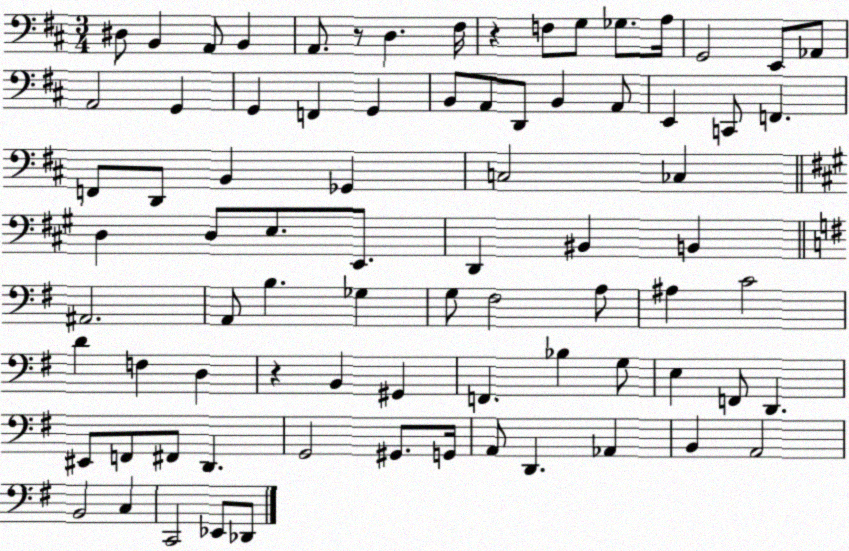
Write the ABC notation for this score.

X:1
T:
M:3/4
L:1/8
K:D clef=bass
^D, B,,2 A,, B,,2 | A,,3/2 z D,3 F,/2 | z2 =F, G, _G,3/2 A,/2 | G,,4 E,, _A,, |
A,,4 G,,2 | G,,2 =F,,2 G,,2 | B,, A,, D,, B,,2 A,, | E,,2 =C,, =F,,3 |
=F,, D,, B,,2 _G,,2 | =C,4 _C,2 ||
K:A clef=bass
D,2 D, E,3/2 E,,3/2 | D,,2 ^B,,2 =B,,2 ||
K:G clef=bass
^A,,6 | A,, B,3 _G,2 | G, F,4 A, | ^A,2 C4 |
D2 =F,2 D,2 | z2 B,,2 ^G,,2 | =F,,3 _B,2 G, | E,2 =F,, D,,3 |
^E,, =F,, ^F,, D,,3 | G,,4 ^G,,3/2 =G,,/2 | A,, D,,3 _A,,2 | B,,2 A,,4 |
B,,4 C,2 | C,,4 _E,, _D,, |]